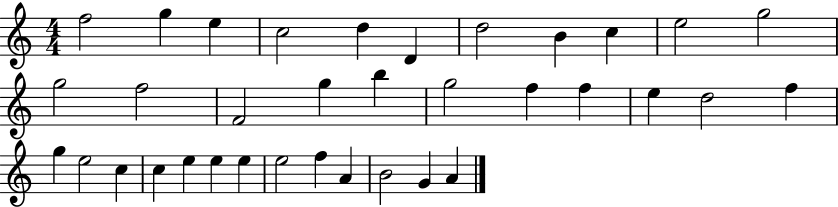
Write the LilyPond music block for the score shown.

{
  \clef treble
  \numericTimeSignature
  \time 4/4
  \key c \major
  f''2 g''4 e''4 | c''2 d''4 d'4 | d''2 b'4 c''4 | e''2 g''2 | \break g''2 f''2 | f'2 g''4 b''4 | g''2 f''4 f''4 | e''4 d''2 f''4 | \break g''4 e''2 c''4 | c''4 e''4 e''4 e''4 | e''2 f''4 a'4 | b'2 g'4 a'4 | \break \bar "|."
}